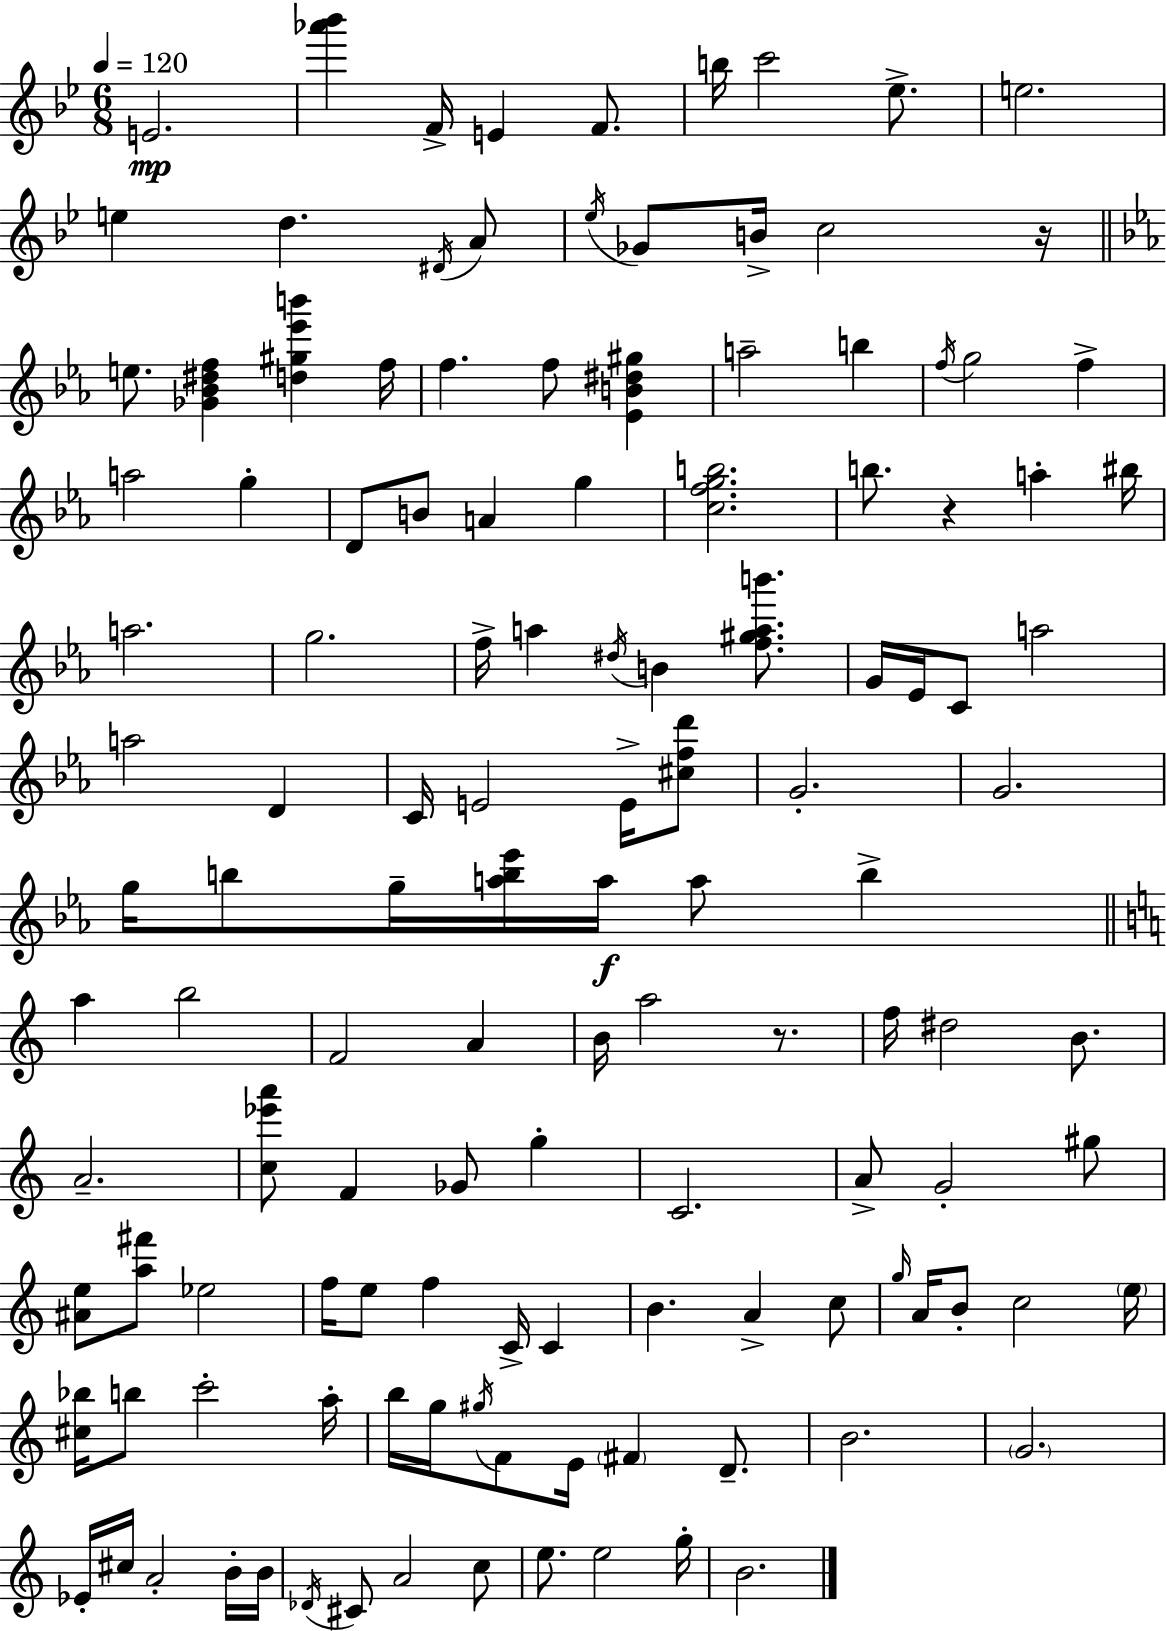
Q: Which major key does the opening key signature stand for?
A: Bb major